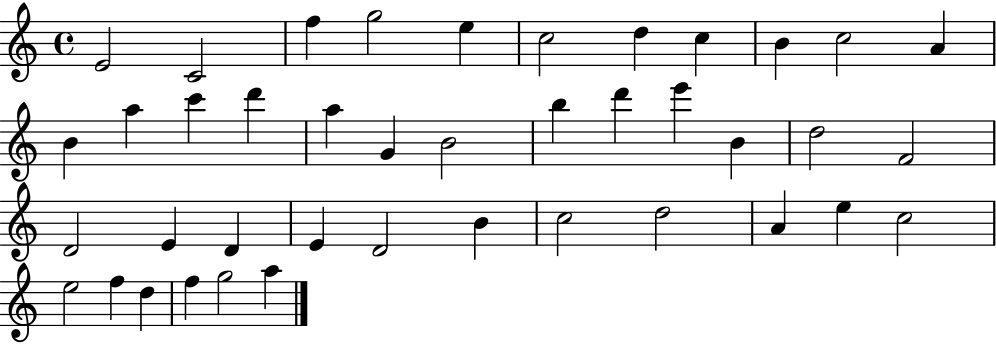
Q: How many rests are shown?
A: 0